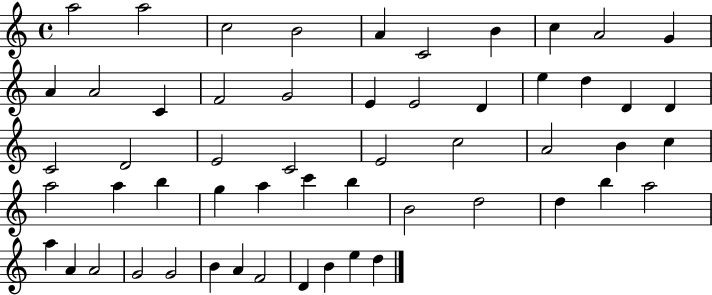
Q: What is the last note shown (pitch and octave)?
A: D5